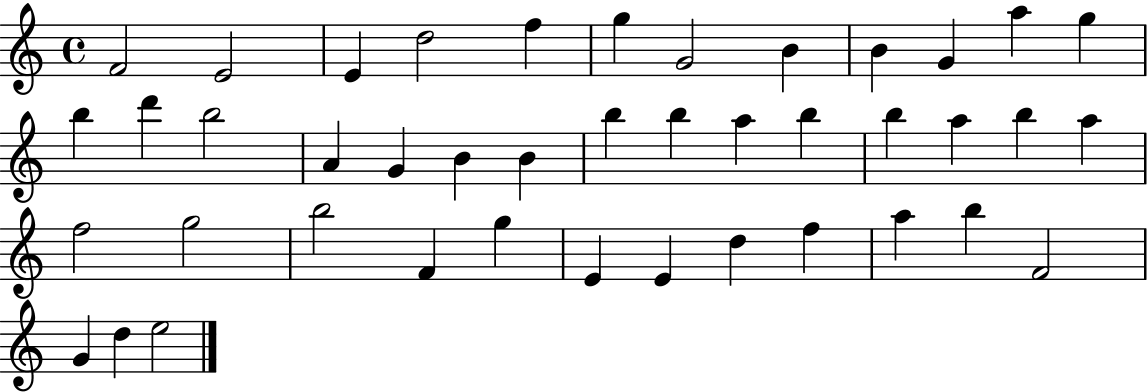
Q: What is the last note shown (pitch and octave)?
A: E5